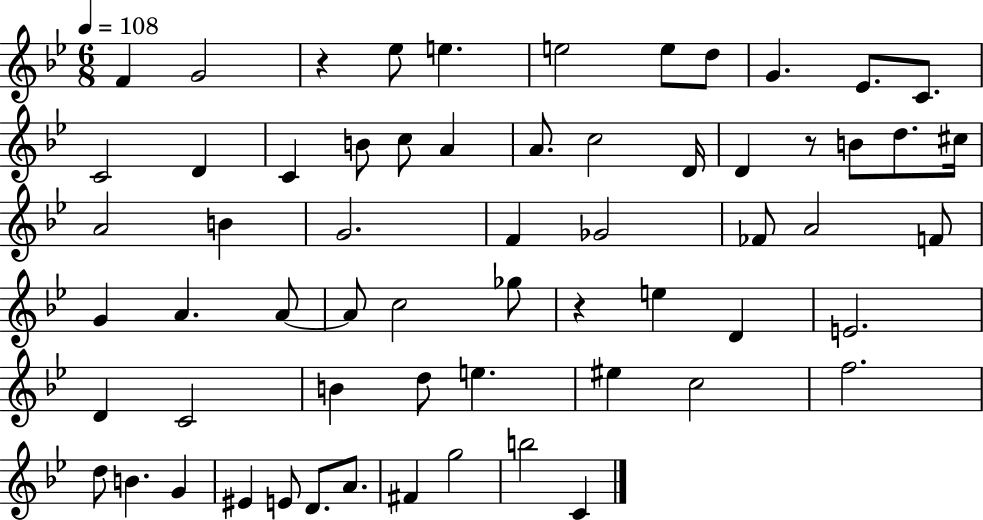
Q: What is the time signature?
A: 6/8